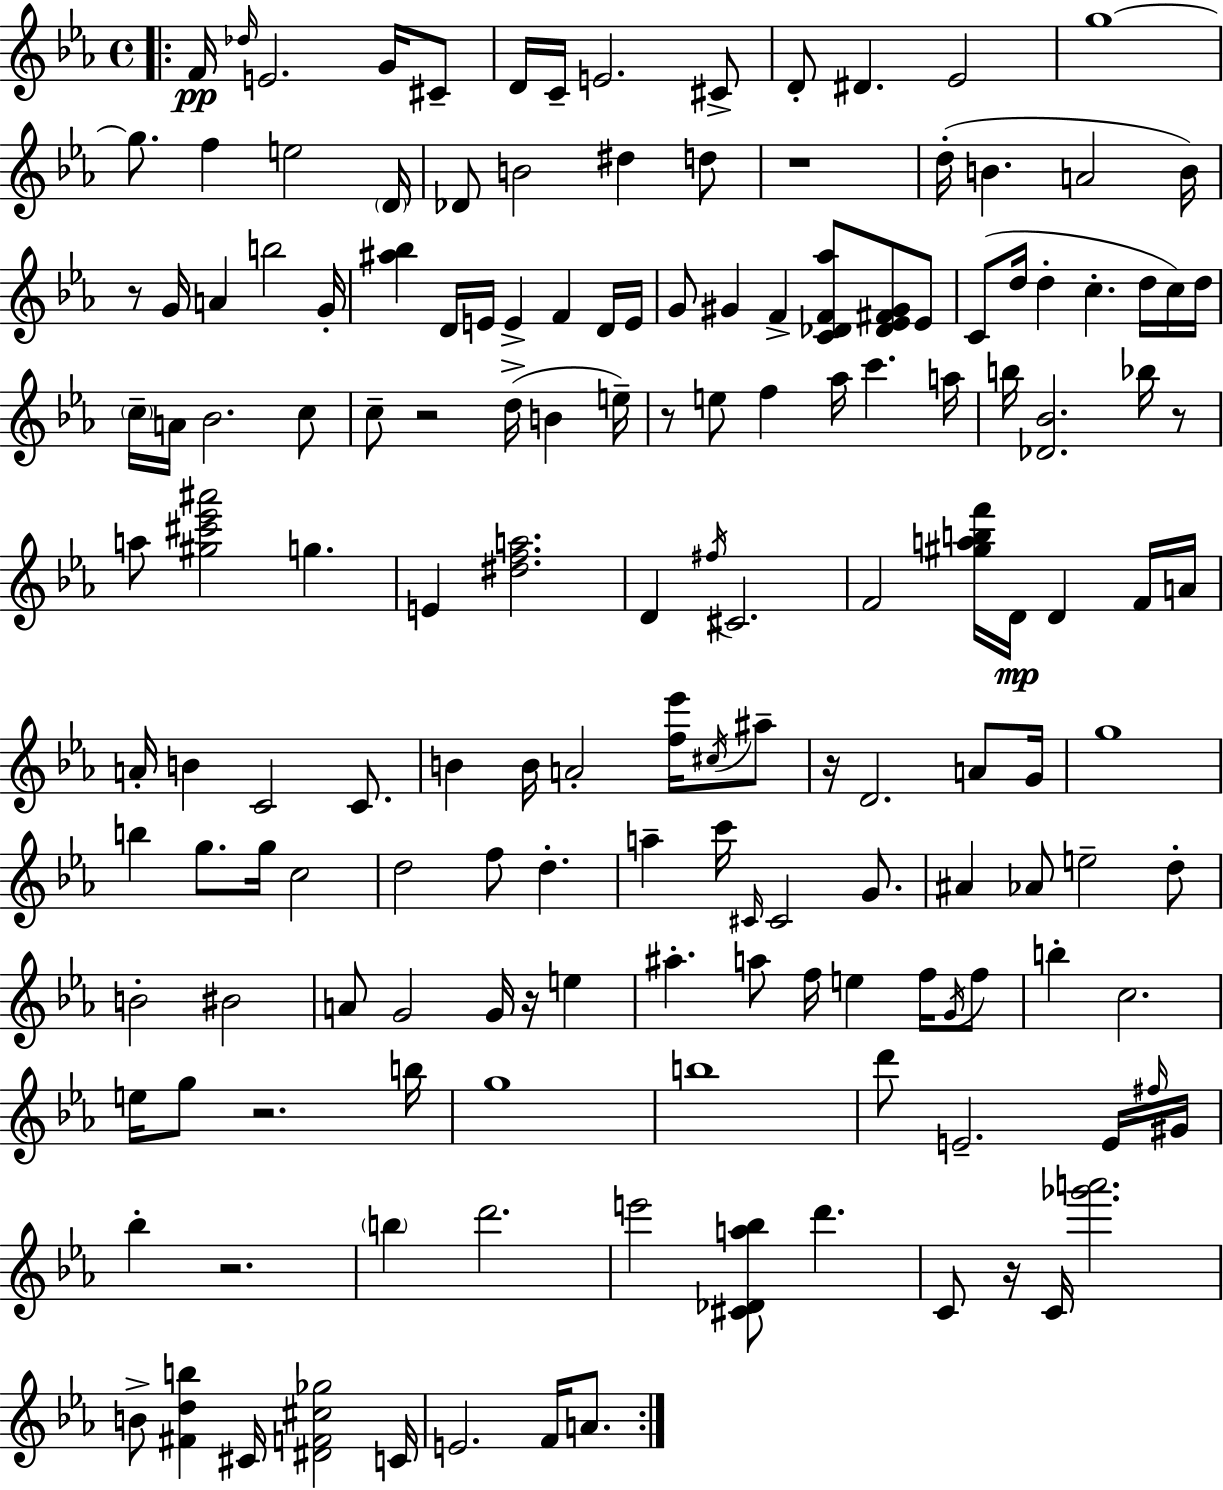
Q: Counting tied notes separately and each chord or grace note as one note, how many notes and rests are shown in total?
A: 161